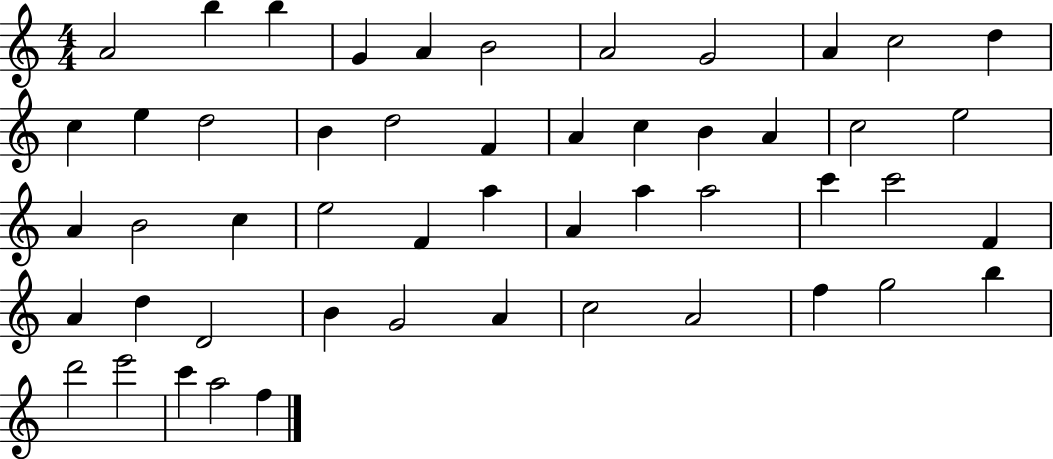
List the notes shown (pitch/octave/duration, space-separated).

A4/h B5/q B5/q G4/q A4/q B4/h A4/h G4/h A4/q C5/h D5/q C5/q E5/q D5/h B4/q D5/h F4/q A4/q C5/q B4/q A4/q C5/h E5/h A4/q B4/h C5/q E5/h F4/q A5/q A4/q A5/q A5/h C6/q C6/h F4/q A4/q D5/q D4/h B4/q G4/h A4/q C5/h A4/h F5/q G5/h B5/q D6/h E6/h C6/q A5/h F5/q